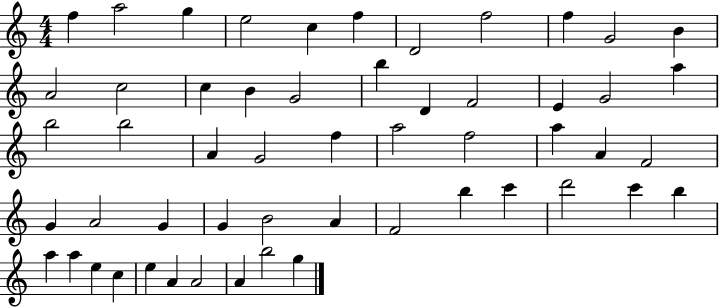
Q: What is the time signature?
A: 4/4